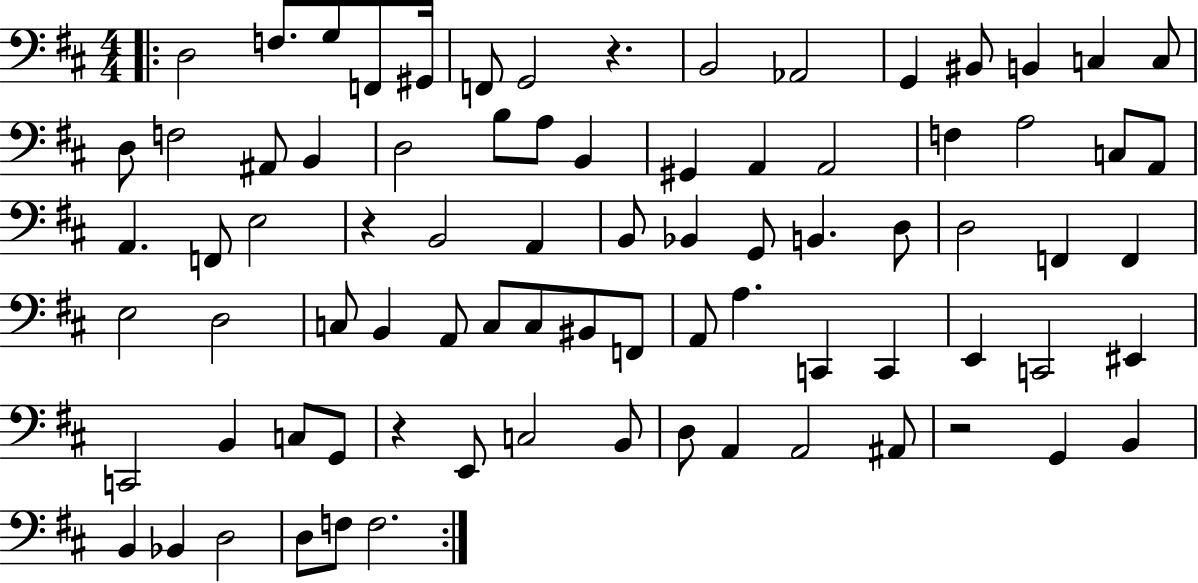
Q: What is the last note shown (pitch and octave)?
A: F3